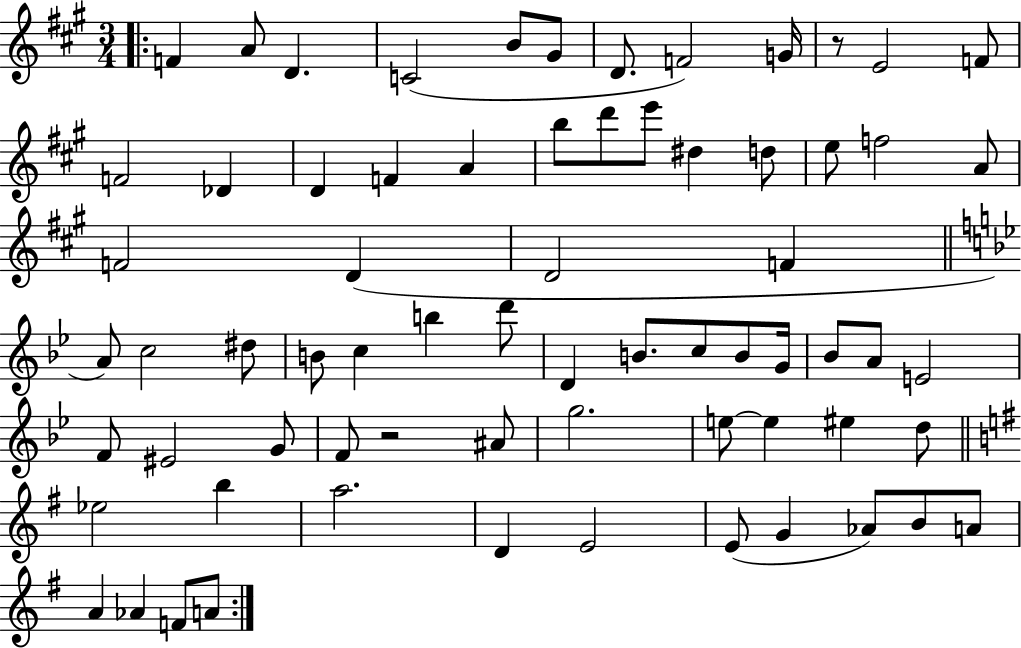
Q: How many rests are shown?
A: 2